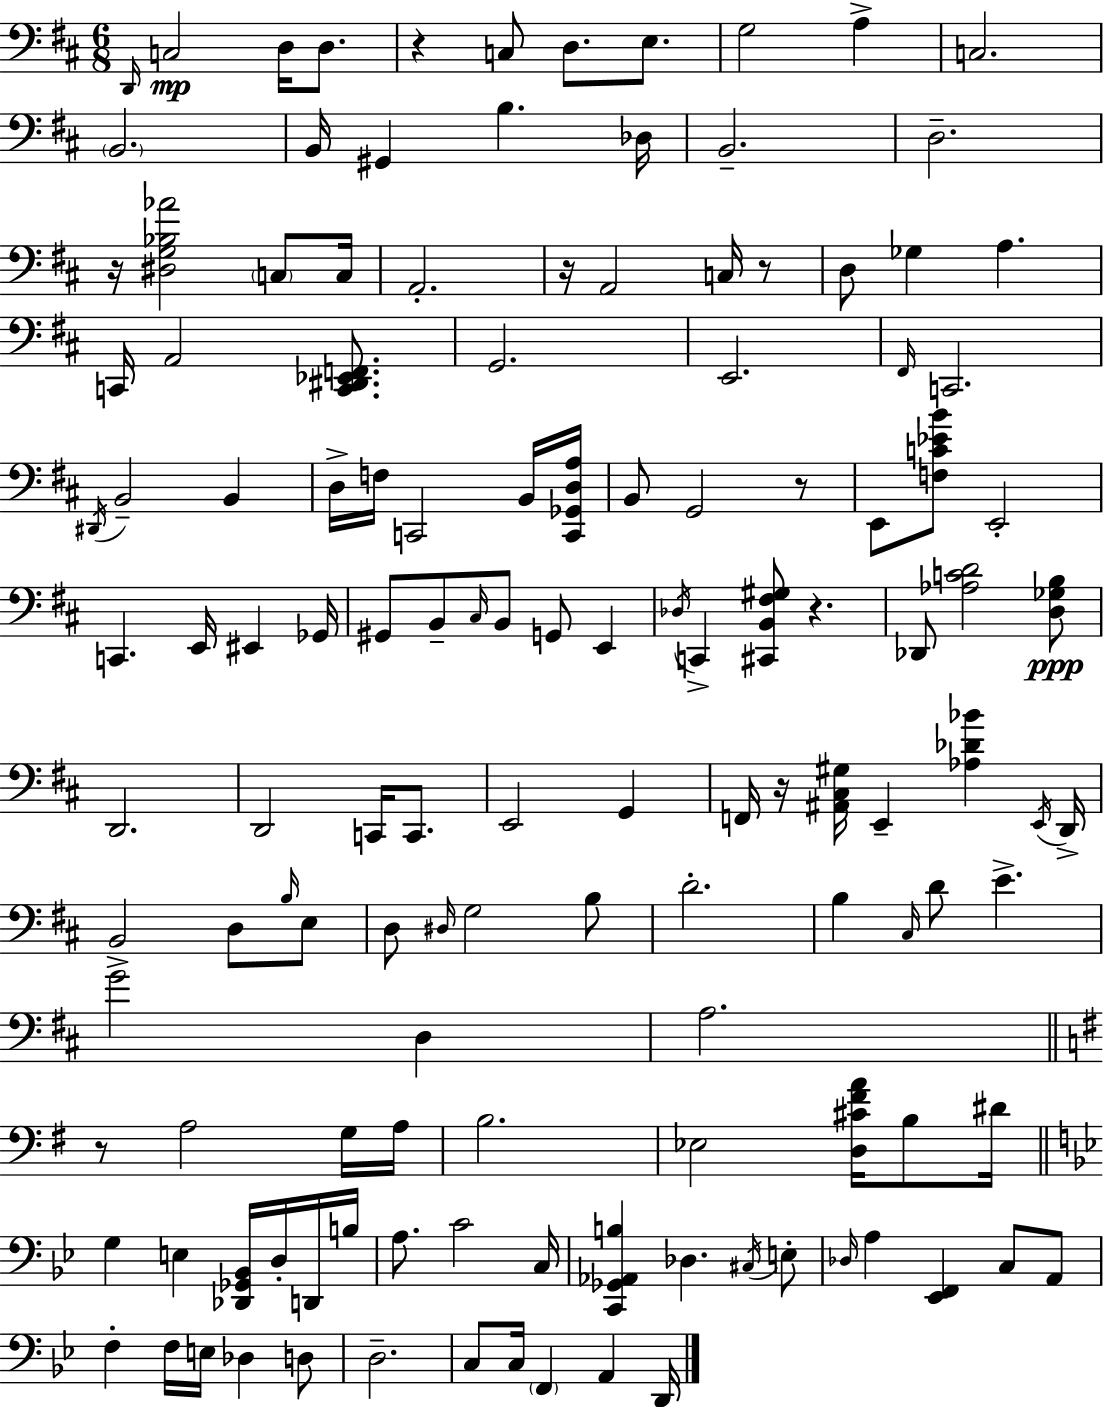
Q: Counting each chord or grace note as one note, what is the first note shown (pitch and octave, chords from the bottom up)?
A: D2